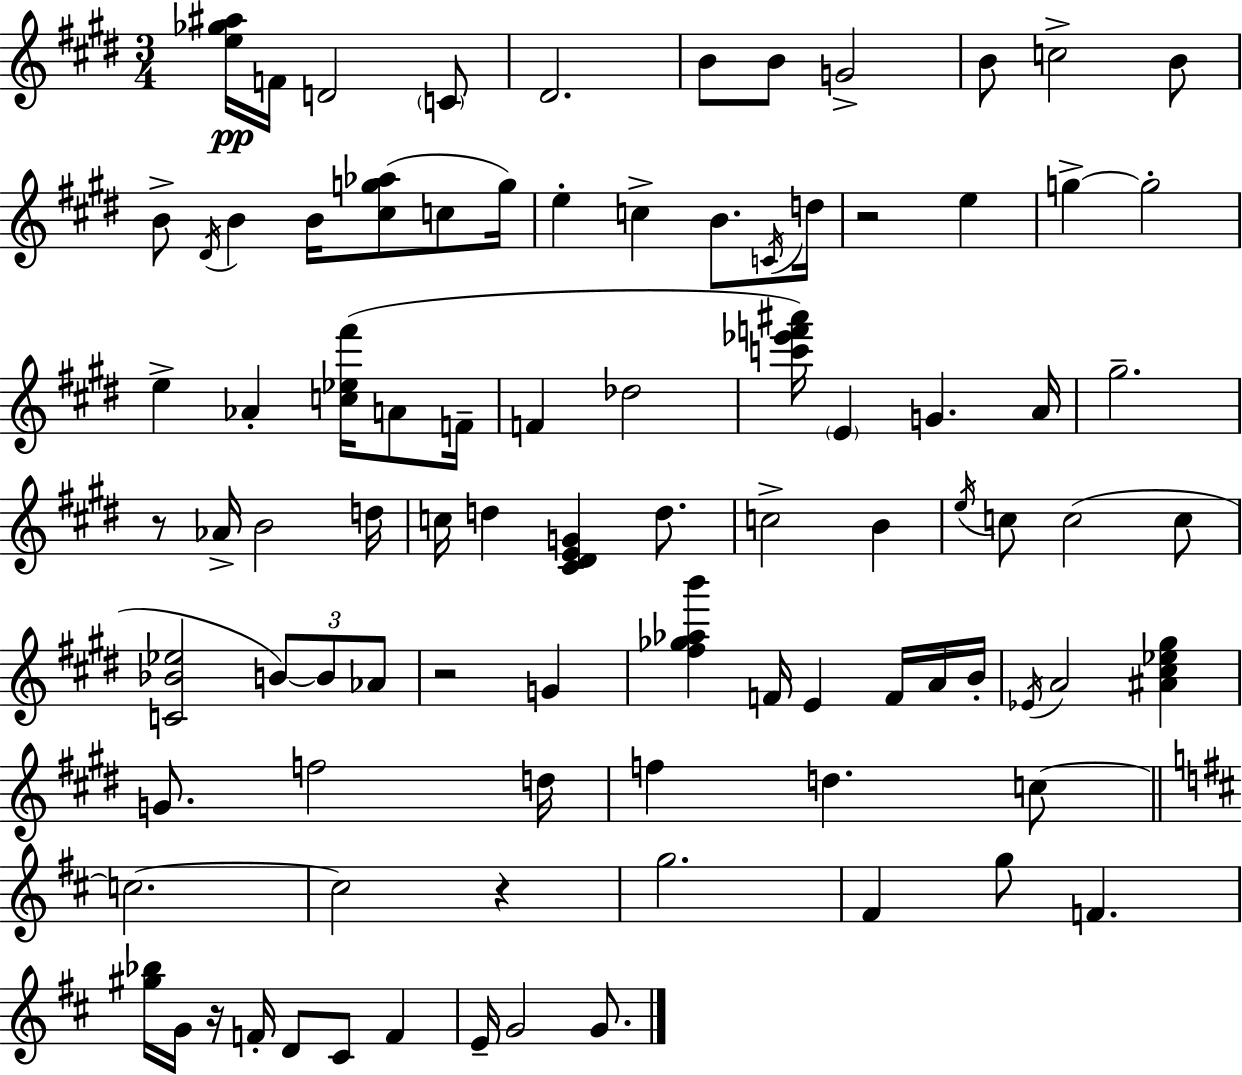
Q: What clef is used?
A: treble